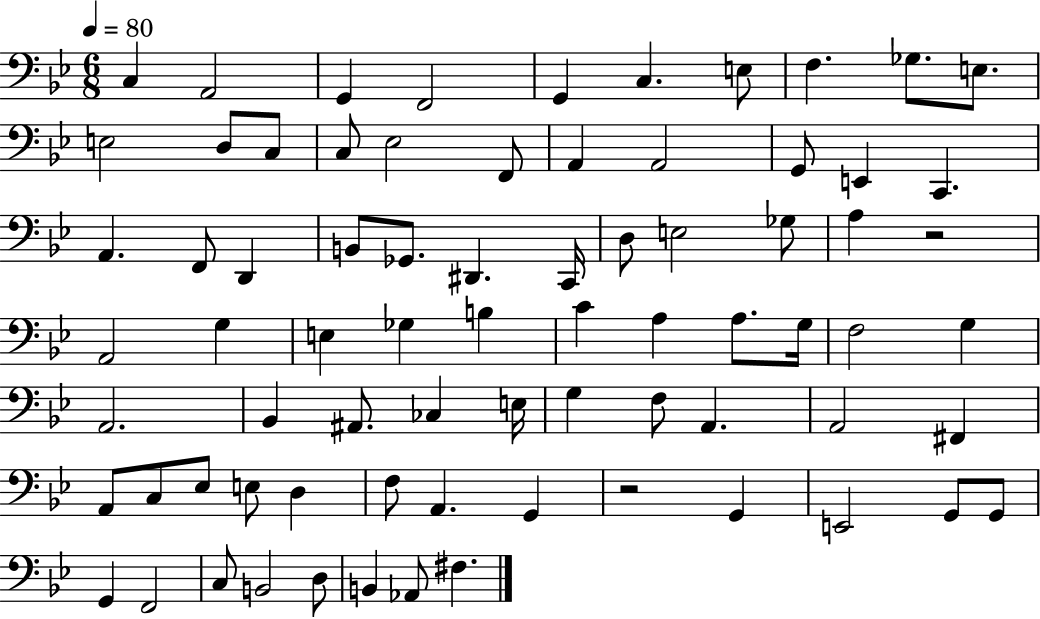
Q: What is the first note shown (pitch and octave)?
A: C3